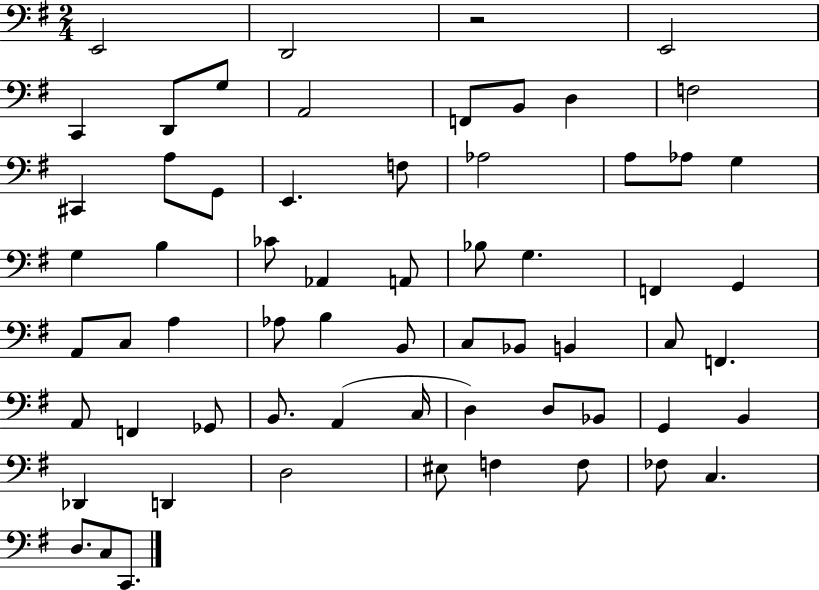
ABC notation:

X:1
T:
M:2/4
L:1/8
K:G clef=bass
E,,4 | D,,4 | z4 | E,,4 |
C,,2 D,, G, | A,,4 | =F,, B,, D,2 | =F,4 |
^C,,2 A, G,, | E,,3 =F, | _A,4 | A, _A, G,2 |
G,2 B,2 | _C _A,,2 =A,, | _B, G,3 | =F,,2 G,,2 |
A,, C, A,2 | _A, B,2 B,, | C, _B,, =B,,2 | C, =F,,3 |
A,, =F,,2 _G,, | B,,3/2 (A,,2 C,/2 | D,2) D, _B,, | G,,2 B,,2 |
_D,,2 =D,,2 | D,4 | ^E, =F,2 =F, | _F, C,3 |
D,3/2 C, C,,3/2 |]